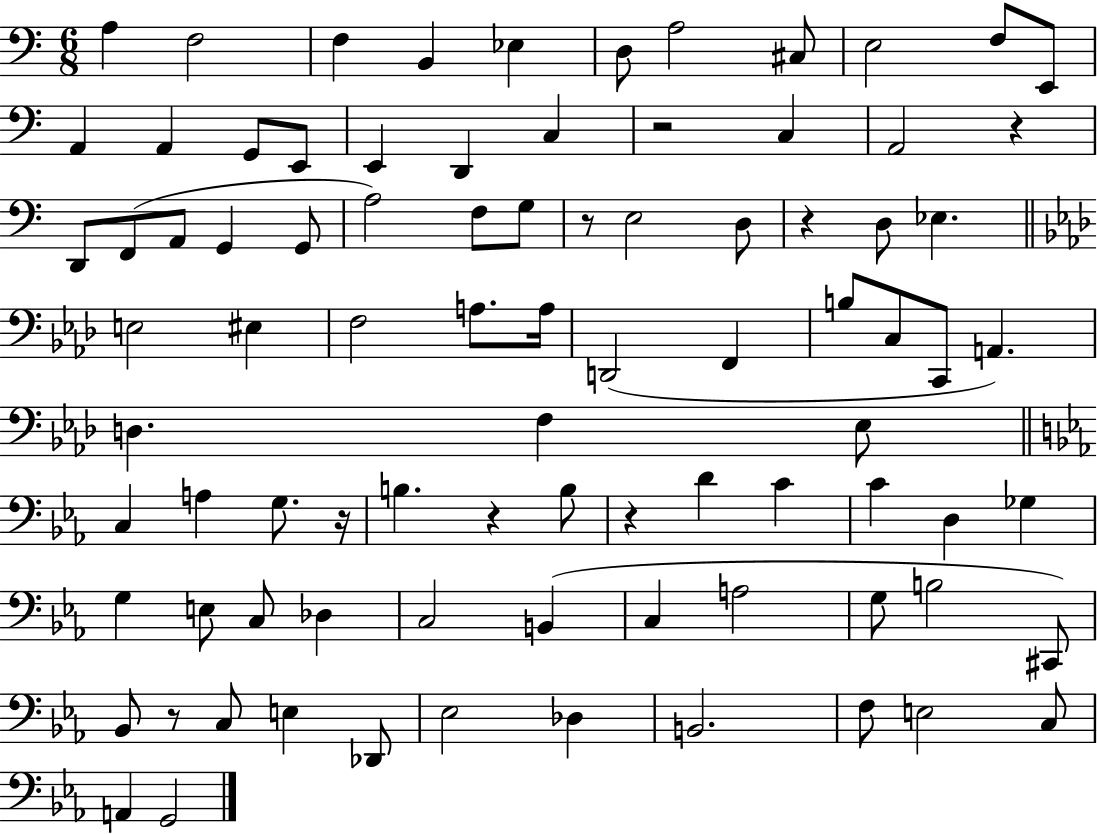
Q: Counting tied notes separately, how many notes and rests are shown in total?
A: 87